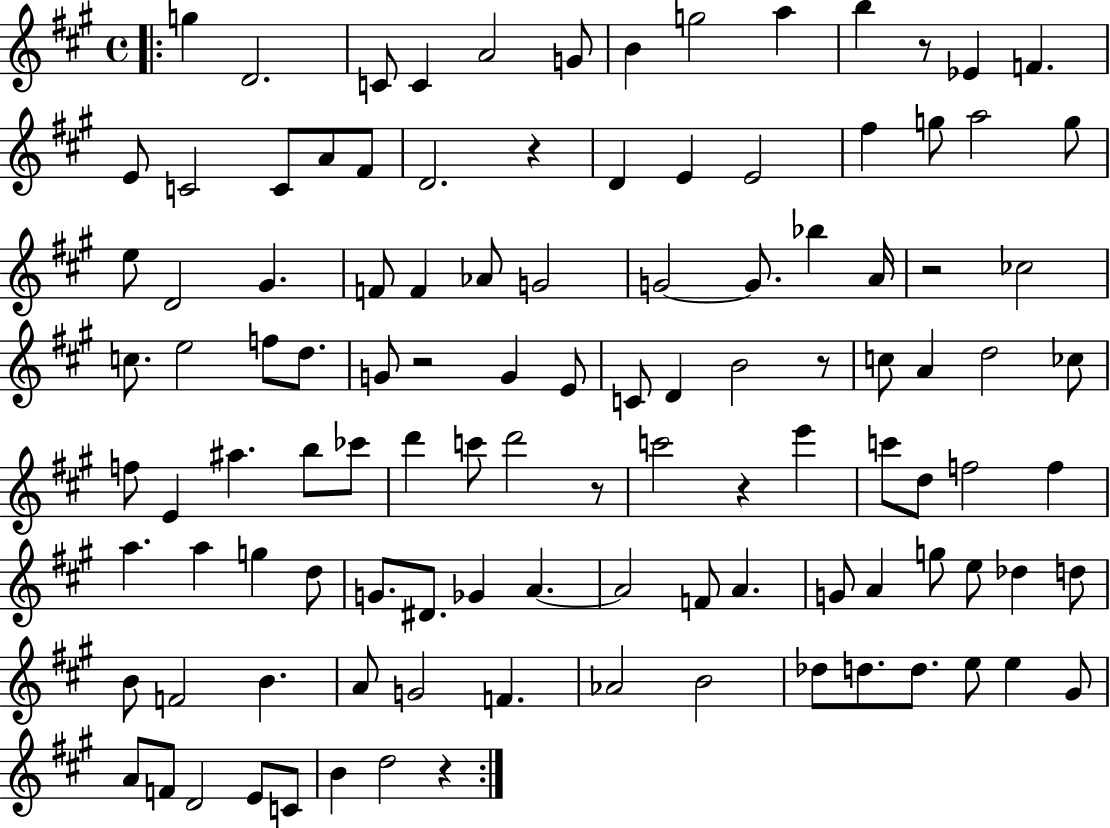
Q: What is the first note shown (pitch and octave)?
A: G5